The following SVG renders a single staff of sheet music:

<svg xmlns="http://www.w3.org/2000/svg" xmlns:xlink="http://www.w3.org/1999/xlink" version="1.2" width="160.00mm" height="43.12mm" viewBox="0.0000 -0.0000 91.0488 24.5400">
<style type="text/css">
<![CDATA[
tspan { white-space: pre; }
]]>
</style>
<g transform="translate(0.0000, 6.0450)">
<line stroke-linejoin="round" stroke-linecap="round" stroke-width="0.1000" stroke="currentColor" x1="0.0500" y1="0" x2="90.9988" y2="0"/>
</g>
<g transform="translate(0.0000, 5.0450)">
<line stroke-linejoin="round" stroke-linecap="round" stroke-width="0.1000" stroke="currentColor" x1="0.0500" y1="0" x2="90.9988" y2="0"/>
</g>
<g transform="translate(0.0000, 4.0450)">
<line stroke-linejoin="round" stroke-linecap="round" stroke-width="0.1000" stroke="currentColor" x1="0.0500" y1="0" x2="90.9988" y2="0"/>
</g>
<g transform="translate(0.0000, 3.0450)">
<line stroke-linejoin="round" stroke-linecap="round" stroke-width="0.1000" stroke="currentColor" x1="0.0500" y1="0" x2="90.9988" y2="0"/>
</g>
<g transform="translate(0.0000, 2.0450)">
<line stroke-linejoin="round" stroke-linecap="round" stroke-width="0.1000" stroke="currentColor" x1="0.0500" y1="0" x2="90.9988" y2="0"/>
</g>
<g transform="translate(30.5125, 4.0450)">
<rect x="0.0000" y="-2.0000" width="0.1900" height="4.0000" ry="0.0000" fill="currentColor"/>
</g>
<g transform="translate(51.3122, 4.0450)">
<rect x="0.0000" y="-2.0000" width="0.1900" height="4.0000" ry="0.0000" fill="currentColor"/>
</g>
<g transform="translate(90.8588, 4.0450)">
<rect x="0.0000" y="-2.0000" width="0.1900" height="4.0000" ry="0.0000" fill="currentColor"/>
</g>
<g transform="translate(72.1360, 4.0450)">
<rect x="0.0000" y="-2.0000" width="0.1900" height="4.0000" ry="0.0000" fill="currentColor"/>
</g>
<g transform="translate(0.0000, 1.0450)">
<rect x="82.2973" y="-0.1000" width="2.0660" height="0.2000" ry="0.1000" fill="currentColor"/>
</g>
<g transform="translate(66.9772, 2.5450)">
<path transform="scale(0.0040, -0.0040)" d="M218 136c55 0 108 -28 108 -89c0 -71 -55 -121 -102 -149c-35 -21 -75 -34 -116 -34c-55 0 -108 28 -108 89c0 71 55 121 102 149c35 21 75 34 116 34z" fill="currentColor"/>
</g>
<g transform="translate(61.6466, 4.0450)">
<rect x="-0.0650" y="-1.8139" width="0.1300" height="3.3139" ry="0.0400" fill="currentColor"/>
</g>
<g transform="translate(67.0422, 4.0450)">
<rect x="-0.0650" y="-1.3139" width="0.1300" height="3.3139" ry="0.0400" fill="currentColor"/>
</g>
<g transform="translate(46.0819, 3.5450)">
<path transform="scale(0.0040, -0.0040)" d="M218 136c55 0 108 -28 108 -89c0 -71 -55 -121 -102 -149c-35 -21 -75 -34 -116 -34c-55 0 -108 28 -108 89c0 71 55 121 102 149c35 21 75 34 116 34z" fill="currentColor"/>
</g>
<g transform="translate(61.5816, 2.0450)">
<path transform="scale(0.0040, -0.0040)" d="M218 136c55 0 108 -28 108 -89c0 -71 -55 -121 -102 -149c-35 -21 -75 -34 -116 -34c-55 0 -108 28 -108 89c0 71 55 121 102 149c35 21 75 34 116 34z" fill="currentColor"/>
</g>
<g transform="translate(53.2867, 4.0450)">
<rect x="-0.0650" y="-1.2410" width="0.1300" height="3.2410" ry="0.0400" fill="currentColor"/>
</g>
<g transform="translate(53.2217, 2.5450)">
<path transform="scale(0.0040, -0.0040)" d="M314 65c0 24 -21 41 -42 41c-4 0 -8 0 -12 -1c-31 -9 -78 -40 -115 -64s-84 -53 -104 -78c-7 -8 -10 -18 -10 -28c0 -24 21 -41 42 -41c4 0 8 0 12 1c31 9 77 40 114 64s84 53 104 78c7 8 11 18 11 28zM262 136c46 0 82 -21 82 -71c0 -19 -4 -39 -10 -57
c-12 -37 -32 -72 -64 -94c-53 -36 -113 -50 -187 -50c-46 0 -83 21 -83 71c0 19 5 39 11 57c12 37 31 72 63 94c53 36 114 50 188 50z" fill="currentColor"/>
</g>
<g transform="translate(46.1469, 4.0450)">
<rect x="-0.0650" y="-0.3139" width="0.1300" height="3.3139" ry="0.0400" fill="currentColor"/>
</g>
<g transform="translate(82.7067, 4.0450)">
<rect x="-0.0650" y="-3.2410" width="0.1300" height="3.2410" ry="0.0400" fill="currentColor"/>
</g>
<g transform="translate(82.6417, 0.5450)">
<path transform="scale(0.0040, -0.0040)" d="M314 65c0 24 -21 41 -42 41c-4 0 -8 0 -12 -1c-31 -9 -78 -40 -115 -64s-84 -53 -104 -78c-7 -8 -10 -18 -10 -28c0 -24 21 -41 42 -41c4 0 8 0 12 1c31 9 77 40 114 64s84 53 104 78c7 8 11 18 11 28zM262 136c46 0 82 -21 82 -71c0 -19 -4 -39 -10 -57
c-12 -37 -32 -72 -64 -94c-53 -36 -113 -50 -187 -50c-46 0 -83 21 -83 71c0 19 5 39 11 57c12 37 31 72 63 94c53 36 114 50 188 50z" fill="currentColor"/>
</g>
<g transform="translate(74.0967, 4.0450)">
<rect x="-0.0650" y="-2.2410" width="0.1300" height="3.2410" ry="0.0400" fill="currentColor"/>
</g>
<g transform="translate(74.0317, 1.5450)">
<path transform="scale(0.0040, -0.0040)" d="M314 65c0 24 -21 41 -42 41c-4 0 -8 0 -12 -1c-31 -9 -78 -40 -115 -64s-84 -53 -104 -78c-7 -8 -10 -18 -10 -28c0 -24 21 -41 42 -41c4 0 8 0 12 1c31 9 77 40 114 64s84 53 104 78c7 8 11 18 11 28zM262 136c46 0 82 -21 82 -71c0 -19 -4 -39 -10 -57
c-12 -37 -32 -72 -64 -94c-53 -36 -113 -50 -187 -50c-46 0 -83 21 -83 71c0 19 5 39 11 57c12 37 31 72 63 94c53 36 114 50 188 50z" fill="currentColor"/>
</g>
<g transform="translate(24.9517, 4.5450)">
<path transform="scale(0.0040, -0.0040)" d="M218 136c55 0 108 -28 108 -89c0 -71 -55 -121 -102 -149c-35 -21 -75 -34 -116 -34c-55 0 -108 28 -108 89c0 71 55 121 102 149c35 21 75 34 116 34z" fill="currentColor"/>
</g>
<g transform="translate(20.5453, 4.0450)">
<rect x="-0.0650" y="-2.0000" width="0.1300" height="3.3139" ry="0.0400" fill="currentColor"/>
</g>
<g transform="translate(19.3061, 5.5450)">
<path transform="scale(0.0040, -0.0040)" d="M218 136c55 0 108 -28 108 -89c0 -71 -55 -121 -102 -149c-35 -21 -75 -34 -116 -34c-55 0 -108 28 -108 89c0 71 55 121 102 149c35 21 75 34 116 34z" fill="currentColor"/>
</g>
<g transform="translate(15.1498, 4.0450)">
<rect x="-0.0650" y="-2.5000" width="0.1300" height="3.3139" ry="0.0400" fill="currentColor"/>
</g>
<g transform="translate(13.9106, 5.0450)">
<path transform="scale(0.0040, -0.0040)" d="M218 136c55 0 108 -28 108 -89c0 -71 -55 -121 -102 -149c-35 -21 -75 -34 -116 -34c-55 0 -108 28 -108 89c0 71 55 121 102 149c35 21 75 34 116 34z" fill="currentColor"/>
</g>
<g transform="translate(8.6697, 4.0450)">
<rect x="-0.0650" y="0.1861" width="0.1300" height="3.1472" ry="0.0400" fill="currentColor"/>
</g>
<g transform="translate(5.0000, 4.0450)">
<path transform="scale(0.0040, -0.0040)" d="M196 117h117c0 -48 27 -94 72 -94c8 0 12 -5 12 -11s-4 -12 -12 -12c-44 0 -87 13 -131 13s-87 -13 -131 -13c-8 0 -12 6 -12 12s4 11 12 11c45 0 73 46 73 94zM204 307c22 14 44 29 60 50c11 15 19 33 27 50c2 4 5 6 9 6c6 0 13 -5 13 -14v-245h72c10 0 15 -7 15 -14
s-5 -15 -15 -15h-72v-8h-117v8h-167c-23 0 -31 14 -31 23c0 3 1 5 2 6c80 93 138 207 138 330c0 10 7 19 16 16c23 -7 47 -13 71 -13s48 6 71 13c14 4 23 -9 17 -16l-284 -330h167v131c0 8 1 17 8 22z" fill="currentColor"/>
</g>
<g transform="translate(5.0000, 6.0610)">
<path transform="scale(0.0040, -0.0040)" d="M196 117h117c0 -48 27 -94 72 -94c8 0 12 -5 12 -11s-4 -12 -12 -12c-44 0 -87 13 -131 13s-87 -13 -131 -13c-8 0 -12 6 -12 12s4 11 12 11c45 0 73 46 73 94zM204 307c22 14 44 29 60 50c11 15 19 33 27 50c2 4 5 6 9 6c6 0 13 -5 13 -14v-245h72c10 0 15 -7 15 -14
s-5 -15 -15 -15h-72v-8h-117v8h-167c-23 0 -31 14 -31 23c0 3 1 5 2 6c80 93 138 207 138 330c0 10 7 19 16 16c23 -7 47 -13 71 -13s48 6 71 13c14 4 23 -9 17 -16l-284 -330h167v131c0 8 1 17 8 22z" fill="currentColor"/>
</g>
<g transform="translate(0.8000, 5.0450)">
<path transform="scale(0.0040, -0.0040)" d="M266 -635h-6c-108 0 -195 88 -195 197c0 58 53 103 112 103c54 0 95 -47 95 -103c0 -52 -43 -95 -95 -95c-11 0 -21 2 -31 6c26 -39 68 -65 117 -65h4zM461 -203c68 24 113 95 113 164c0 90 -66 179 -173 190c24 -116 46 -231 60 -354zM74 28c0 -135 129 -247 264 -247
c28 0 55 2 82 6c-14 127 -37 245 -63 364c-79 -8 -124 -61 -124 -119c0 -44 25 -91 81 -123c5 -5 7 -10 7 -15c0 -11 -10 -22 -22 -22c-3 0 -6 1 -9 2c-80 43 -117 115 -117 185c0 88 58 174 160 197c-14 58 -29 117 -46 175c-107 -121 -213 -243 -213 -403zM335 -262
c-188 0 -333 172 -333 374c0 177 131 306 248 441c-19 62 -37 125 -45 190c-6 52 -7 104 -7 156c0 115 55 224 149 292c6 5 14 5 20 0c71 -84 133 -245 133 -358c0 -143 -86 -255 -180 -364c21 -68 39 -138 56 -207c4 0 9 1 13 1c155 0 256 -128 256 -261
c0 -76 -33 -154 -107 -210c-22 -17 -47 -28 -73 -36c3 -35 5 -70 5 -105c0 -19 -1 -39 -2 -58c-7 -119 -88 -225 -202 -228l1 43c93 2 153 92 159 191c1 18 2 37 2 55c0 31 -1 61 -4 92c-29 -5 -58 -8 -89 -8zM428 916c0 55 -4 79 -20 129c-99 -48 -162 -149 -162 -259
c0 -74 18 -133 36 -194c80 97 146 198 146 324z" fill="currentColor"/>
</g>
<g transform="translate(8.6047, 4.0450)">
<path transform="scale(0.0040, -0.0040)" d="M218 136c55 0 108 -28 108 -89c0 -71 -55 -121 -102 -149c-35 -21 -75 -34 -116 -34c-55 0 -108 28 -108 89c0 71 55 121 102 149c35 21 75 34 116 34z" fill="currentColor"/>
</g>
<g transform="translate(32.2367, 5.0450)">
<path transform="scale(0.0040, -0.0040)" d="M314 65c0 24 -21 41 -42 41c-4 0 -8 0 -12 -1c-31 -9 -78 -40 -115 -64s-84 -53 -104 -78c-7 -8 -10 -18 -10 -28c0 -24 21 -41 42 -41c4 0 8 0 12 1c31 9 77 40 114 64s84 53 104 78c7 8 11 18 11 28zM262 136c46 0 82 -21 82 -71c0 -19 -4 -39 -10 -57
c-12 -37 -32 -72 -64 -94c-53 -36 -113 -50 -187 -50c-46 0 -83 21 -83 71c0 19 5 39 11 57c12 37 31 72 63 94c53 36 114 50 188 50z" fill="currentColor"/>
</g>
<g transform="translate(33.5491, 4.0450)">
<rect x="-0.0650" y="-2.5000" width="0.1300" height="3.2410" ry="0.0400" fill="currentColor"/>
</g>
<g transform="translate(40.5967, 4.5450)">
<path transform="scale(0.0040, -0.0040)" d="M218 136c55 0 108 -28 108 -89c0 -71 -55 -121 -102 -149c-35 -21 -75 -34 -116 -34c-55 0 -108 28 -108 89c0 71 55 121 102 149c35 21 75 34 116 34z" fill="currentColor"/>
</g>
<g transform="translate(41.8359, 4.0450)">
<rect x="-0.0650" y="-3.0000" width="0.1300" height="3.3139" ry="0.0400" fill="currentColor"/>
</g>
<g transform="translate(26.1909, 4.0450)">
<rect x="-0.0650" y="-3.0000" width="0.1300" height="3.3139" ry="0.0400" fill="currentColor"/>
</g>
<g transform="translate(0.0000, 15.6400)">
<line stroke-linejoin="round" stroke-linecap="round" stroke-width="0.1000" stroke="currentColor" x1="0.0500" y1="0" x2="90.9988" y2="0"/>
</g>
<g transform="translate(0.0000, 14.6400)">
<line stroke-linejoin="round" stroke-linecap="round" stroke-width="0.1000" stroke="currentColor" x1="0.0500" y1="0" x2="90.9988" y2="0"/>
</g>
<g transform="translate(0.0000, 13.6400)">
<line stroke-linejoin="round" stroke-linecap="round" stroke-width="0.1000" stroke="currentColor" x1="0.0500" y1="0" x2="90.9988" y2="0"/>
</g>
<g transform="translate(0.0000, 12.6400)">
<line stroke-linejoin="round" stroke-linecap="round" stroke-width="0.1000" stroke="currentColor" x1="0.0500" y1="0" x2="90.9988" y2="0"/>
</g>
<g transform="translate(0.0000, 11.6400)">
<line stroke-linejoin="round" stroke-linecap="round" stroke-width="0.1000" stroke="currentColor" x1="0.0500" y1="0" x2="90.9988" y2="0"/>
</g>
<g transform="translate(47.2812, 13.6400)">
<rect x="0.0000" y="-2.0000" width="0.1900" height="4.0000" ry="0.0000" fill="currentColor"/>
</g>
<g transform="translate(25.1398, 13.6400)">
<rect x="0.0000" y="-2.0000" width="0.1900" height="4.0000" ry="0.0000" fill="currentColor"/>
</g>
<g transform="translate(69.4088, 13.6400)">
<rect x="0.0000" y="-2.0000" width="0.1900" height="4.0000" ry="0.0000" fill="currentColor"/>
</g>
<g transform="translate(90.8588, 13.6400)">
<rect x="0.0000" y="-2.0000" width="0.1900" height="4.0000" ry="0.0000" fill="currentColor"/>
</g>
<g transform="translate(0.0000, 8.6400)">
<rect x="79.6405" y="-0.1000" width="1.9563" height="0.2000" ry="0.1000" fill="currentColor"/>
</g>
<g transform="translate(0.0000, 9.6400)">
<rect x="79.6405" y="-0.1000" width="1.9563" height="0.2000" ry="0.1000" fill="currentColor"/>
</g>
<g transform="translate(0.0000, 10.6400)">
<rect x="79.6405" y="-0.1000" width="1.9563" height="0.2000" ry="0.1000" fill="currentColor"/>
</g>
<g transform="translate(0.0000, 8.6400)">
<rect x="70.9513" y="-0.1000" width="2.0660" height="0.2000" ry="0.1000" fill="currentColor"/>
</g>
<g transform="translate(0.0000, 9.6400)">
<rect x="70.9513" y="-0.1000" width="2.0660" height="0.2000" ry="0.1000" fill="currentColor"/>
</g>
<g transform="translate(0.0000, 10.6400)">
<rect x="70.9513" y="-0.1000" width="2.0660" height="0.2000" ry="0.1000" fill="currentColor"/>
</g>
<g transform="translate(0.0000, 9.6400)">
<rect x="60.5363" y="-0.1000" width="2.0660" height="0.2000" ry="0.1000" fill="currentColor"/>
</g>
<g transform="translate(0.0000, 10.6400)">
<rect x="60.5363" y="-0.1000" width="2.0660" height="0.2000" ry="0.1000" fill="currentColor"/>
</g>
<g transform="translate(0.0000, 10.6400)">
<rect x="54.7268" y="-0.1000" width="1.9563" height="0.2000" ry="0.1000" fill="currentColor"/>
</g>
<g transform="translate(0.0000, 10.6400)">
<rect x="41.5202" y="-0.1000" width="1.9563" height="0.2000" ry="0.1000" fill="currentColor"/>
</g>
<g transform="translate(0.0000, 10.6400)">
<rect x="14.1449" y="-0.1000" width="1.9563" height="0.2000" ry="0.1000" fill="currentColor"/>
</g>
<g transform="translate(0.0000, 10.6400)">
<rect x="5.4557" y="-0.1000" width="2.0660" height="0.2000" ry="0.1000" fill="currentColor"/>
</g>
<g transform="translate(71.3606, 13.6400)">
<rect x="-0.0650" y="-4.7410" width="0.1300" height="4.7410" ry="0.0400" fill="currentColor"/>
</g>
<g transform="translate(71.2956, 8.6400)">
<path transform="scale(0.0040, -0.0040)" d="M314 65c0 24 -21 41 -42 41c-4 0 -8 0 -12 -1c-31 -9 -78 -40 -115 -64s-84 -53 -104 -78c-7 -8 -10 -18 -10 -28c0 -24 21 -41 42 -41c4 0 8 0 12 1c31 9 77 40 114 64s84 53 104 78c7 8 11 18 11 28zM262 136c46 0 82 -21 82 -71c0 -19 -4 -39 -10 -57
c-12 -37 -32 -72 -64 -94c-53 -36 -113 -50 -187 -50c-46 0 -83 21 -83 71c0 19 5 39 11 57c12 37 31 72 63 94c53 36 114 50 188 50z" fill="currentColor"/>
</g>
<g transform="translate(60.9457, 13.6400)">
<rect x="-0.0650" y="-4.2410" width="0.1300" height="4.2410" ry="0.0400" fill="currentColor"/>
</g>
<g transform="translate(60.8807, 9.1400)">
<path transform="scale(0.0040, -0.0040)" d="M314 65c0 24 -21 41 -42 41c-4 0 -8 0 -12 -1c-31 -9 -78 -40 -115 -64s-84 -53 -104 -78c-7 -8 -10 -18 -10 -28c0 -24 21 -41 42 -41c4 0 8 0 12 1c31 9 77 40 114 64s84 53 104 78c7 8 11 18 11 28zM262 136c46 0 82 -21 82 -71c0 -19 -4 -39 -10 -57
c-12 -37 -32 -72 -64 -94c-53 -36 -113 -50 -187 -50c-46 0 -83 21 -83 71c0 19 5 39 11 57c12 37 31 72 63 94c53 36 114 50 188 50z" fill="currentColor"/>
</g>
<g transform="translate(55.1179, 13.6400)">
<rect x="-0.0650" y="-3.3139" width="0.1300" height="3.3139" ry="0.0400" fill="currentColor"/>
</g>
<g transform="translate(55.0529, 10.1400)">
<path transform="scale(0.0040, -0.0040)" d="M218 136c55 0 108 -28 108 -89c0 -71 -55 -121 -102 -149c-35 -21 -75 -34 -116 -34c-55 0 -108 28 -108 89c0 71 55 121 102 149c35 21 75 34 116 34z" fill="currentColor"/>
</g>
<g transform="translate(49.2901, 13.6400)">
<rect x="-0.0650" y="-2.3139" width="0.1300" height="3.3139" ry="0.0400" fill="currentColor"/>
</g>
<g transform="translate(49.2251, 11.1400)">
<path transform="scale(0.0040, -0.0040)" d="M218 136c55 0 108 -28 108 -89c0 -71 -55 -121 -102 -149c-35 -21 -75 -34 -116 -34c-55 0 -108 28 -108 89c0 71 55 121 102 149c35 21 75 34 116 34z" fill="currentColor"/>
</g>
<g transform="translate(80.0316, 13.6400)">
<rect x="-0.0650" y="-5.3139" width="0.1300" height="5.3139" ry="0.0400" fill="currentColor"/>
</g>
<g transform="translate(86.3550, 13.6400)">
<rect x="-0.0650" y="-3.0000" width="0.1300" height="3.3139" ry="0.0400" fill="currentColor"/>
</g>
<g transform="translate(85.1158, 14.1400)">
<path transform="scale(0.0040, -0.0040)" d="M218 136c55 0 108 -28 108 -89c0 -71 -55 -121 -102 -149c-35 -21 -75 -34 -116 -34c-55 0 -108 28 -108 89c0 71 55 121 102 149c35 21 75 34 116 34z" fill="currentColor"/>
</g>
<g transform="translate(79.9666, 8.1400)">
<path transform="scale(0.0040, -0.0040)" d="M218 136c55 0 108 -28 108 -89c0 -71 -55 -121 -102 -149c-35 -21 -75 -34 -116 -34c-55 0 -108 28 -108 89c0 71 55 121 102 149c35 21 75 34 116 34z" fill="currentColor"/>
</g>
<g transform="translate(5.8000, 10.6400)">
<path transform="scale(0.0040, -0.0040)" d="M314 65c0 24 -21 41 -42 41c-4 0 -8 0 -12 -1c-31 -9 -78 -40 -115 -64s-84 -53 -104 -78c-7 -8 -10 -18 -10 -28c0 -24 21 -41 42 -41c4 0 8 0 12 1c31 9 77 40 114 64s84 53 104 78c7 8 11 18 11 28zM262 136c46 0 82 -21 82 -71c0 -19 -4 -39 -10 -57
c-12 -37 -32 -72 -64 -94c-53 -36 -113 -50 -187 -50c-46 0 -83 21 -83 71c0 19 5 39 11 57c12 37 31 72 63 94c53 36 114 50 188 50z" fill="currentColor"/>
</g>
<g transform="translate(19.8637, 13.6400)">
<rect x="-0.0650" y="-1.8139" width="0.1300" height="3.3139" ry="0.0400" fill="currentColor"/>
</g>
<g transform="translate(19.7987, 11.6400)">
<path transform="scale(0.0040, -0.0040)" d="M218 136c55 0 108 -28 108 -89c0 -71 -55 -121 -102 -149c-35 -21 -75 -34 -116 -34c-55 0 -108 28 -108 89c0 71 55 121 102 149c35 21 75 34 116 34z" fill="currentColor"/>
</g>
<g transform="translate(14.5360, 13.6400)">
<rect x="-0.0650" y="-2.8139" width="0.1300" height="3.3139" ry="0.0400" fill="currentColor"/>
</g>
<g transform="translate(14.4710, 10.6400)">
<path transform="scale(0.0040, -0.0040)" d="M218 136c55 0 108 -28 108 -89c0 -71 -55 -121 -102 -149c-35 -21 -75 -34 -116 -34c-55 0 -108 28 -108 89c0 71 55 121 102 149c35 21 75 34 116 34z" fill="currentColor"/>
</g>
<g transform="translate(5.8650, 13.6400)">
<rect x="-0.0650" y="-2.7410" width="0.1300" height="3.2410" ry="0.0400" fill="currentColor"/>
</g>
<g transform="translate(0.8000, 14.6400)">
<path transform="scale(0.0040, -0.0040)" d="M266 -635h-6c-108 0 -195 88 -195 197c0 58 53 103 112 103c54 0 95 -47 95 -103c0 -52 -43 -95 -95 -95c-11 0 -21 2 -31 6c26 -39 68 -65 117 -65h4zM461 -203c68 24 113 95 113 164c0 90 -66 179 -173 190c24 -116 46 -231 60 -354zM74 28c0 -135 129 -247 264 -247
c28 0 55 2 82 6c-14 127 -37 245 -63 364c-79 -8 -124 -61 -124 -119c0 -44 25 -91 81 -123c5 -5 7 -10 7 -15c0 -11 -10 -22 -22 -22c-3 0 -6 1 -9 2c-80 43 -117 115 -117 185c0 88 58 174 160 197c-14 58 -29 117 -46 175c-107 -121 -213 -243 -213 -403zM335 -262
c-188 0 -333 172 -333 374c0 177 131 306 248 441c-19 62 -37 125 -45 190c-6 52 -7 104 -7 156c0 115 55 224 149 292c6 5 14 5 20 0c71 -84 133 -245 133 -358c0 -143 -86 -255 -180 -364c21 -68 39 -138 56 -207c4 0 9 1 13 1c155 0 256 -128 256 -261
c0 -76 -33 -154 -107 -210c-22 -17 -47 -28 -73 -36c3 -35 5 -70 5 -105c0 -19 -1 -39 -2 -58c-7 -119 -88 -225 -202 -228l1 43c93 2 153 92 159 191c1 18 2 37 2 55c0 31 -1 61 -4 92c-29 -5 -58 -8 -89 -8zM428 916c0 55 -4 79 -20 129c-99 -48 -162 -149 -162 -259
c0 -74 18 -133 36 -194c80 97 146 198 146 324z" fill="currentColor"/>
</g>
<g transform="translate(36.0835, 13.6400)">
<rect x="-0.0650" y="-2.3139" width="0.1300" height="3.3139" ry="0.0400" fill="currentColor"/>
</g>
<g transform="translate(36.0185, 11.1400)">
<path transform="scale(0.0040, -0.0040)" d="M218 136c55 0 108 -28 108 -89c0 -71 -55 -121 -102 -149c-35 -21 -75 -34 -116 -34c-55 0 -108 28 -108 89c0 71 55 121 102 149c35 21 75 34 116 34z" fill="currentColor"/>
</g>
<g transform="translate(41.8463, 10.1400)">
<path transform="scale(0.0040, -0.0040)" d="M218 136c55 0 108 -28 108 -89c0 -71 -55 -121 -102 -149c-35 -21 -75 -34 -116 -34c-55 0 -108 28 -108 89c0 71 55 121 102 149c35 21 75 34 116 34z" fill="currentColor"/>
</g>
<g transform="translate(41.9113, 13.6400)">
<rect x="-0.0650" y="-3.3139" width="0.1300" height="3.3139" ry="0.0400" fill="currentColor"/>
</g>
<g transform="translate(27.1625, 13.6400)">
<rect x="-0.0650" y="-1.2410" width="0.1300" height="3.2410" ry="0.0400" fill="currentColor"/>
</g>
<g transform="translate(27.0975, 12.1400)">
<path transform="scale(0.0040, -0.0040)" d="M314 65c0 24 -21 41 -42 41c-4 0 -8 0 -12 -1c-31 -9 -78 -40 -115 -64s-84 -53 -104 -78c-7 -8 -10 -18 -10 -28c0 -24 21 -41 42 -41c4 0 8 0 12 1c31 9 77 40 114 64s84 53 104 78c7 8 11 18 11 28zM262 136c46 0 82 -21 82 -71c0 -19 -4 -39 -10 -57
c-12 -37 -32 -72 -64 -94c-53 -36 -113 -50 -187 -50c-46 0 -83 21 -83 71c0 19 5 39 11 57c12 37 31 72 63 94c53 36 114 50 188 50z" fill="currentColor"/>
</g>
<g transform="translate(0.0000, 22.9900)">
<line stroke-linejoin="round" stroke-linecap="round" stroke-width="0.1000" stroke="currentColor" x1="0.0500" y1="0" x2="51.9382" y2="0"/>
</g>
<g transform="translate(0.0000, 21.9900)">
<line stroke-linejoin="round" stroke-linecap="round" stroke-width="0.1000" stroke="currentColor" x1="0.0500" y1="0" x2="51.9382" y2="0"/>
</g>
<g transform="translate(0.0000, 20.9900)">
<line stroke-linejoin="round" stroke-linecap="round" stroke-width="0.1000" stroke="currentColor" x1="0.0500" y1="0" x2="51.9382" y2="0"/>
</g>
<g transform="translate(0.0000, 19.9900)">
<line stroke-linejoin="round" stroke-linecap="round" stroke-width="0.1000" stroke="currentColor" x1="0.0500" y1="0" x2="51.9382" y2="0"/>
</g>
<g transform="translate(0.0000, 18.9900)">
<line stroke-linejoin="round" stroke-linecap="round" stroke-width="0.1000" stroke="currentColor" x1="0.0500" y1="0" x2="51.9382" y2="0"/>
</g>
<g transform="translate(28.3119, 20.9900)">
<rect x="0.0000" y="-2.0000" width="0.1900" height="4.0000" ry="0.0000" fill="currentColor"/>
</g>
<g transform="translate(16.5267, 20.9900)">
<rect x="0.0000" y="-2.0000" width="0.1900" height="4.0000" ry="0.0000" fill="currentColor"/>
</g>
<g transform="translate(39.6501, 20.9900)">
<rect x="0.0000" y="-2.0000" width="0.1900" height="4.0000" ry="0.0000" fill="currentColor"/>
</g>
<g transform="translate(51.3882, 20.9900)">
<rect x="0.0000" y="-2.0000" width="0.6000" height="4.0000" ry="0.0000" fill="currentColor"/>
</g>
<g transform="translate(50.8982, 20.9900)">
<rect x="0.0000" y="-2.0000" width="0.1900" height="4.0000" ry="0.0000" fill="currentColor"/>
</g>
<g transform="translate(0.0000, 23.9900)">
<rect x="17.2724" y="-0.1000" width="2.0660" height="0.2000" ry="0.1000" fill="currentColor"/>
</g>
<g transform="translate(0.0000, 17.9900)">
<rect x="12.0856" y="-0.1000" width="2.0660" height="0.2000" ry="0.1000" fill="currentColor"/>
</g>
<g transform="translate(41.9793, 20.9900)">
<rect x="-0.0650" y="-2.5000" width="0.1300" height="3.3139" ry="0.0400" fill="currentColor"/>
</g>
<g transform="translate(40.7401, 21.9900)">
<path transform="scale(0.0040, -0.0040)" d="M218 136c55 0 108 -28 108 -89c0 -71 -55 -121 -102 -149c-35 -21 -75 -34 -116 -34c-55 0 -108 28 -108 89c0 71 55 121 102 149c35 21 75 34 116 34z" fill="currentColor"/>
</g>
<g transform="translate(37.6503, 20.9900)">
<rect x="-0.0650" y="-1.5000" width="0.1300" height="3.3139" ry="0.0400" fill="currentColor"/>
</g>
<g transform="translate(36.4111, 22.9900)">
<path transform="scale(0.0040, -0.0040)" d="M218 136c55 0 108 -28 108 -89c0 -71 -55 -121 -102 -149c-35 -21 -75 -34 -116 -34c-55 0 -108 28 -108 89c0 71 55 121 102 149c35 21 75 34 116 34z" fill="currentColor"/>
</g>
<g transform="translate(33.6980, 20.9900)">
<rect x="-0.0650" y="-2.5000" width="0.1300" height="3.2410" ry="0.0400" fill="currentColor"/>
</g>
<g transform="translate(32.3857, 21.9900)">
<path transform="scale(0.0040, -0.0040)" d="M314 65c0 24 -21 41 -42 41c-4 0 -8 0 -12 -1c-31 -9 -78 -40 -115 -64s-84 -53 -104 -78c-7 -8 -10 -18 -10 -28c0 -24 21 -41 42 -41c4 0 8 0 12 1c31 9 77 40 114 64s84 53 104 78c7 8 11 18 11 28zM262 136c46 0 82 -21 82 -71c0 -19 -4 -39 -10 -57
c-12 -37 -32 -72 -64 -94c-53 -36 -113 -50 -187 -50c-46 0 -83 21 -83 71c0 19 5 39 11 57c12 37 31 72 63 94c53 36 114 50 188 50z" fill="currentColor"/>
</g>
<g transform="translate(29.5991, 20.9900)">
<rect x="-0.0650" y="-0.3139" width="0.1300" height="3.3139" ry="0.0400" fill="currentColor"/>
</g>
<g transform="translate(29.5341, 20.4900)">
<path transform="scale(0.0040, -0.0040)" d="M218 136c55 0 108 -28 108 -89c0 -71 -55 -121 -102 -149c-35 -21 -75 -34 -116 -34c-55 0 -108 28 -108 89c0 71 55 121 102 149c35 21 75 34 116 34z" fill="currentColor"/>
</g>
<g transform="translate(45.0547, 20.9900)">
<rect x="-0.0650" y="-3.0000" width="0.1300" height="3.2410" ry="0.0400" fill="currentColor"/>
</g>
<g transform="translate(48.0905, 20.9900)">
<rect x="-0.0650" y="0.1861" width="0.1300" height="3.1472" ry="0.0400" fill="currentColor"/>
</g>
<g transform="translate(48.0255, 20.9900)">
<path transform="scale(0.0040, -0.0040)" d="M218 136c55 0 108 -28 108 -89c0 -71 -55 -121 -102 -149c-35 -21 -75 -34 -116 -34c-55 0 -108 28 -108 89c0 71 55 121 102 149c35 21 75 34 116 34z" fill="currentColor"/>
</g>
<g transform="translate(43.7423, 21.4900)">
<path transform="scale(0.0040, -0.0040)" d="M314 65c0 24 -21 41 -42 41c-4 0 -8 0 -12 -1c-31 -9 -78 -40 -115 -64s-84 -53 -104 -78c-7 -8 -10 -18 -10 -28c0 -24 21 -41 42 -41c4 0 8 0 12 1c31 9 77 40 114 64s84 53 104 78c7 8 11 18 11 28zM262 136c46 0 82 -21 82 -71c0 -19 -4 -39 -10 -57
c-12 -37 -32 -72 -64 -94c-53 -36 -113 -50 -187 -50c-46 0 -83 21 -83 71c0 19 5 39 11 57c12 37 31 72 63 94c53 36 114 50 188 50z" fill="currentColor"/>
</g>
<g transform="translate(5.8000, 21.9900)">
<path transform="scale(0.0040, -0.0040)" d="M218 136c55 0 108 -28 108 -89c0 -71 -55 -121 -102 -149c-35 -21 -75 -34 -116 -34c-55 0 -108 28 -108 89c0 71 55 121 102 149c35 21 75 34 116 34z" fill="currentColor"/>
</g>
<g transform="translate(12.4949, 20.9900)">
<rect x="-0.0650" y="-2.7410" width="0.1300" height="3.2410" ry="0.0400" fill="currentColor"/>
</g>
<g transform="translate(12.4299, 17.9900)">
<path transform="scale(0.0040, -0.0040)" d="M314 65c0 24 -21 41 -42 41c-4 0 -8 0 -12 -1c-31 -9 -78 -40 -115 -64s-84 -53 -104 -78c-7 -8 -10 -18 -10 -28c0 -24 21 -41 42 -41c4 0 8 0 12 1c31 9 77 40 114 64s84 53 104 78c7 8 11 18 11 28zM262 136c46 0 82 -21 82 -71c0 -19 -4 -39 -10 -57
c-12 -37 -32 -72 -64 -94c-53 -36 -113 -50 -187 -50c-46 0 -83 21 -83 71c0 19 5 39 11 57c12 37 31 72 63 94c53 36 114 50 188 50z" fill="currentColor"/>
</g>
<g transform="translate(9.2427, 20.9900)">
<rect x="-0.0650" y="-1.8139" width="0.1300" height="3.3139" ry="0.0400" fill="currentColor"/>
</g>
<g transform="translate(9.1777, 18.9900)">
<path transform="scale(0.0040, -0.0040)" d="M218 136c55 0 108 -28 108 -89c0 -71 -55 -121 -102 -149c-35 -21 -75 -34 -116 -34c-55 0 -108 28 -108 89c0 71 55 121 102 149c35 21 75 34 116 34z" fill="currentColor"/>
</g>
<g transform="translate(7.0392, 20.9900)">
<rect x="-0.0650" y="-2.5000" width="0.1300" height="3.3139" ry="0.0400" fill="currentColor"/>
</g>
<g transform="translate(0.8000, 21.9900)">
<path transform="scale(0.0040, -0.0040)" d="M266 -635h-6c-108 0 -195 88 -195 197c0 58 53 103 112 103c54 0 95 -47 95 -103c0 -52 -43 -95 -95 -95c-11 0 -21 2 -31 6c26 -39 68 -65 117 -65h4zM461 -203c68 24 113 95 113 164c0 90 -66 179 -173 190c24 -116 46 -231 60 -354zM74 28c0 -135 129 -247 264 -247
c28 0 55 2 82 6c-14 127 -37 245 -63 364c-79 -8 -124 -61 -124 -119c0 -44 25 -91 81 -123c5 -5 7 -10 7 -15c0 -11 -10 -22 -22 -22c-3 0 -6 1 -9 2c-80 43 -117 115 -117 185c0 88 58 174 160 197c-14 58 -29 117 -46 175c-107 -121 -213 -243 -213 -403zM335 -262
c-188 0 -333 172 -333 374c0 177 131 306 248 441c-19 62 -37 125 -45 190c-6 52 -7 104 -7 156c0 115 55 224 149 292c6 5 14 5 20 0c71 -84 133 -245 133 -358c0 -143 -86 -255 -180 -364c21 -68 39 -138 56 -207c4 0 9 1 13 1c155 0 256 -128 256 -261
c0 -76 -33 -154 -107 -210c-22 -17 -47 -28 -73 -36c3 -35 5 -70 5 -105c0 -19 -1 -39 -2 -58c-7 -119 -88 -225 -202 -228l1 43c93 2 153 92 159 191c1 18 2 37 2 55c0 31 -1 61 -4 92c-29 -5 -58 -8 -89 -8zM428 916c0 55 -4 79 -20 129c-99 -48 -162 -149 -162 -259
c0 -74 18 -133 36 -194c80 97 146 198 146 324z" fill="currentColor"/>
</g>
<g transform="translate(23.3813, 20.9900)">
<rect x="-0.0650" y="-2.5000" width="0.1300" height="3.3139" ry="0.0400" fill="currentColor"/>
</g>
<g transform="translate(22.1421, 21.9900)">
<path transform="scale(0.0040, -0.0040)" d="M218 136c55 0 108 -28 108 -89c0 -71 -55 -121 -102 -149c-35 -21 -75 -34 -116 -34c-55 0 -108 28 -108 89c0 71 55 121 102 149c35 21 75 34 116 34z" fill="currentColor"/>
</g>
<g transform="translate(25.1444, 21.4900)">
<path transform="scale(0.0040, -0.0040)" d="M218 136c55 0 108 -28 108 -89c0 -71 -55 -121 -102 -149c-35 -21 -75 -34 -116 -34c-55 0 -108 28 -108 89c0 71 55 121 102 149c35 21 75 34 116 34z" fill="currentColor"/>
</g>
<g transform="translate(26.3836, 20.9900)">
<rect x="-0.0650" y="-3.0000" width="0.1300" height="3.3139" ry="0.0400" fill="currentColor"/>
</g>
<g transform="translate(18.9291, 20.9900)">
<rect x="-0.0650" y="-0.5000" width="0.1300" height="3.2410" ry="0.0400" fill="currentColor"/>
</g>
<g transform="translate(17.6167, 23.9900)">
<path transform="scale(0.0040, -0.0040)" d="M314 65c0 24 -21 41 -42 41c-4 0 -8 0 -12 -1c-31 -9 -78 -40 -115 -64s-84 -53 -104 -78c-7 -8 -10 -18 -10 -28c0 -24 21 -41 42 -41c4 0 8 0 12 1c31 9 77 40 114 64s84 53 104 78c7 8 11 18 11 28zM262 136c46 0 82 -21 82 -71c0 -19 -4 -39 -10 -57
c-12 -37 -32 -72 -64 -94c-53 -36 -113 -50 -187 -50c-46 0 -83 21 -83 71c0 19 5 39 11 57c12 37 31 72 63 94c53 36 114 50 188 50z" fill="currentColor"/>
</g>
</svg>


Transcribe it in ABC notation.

X:1
T:
M:4/4
L:1/8
K:C
B2 G2 F2 A2 | G4 A2 c2 | e4 f2 e2 | g4 b4 |
a4 a2 f2 | e4 g2 b2 | g2 b2 d'4 | e'4 f'2 A2 |
G2 f2 a4 | C4 G2 A2 | c2 G4 E2 | G2 A4 B2 |]